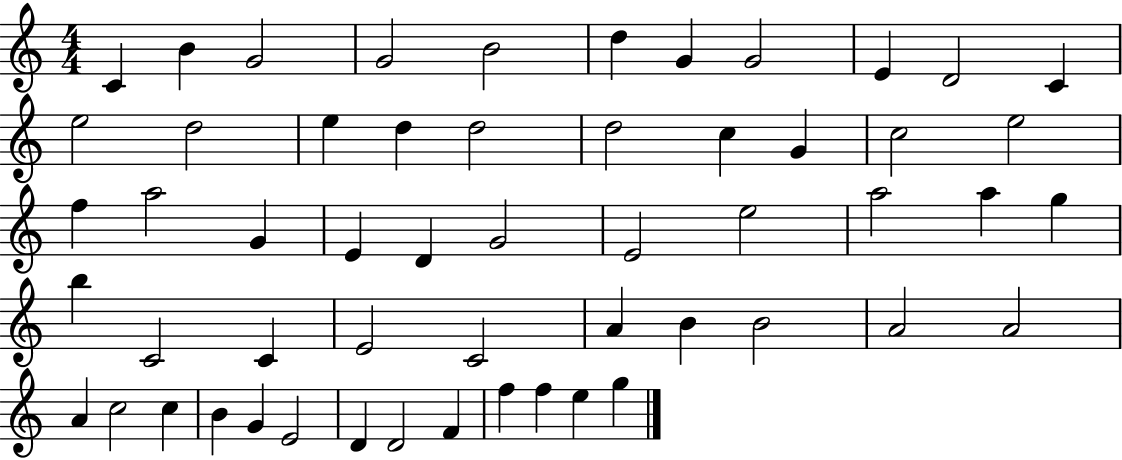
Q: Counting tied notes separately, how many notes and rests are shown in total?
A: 55